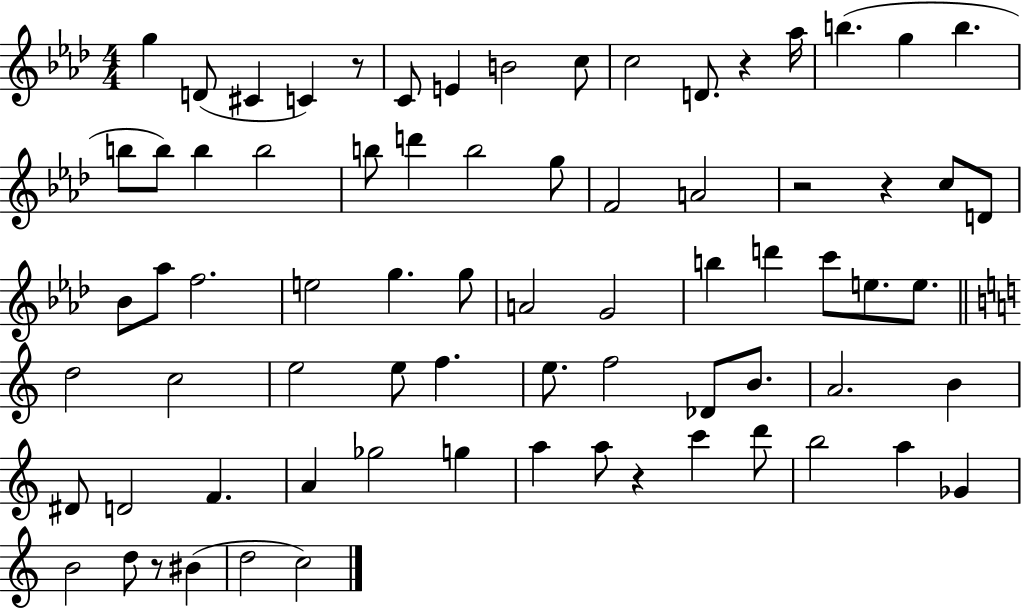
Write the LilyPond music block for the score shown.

{
  \clef treble
  \numericTimeSignature
  \time 4/4
  \key aes \major
  g''4 d'8( cis'4 c'4) r8 | c'8 e'4 b'2 c''8 | c''2 d'8. r4 aes''16 | b''4.( g''4 b''4. | \break b''8 b''8) b''4 b''2 | b''8 d'''4 b''2 g''8 | f'2 a'2 | r2 r4 c''8 d'8 | \break bes'8 aes''8 f''2. | e''2 g''4. g''8 | a'2 g'2 | b''4 d'''4 c'''8 e''8. e''8. | \break \bar "||" \break \key c \major d''2 c''2 | e''2 e''8 f''4. | e''8. f''2 des'8 b'8. | a'2. b'4 | \break dis'8 d'2 f'4. | a'4 ges''2 g''4 | a''4 a''8 r4 c'''4 d'''8 | b''2 a''4 ges'4 | \break b'2 d''8 r8 bis'4( | d''2 c''2) | \bar "|."
}